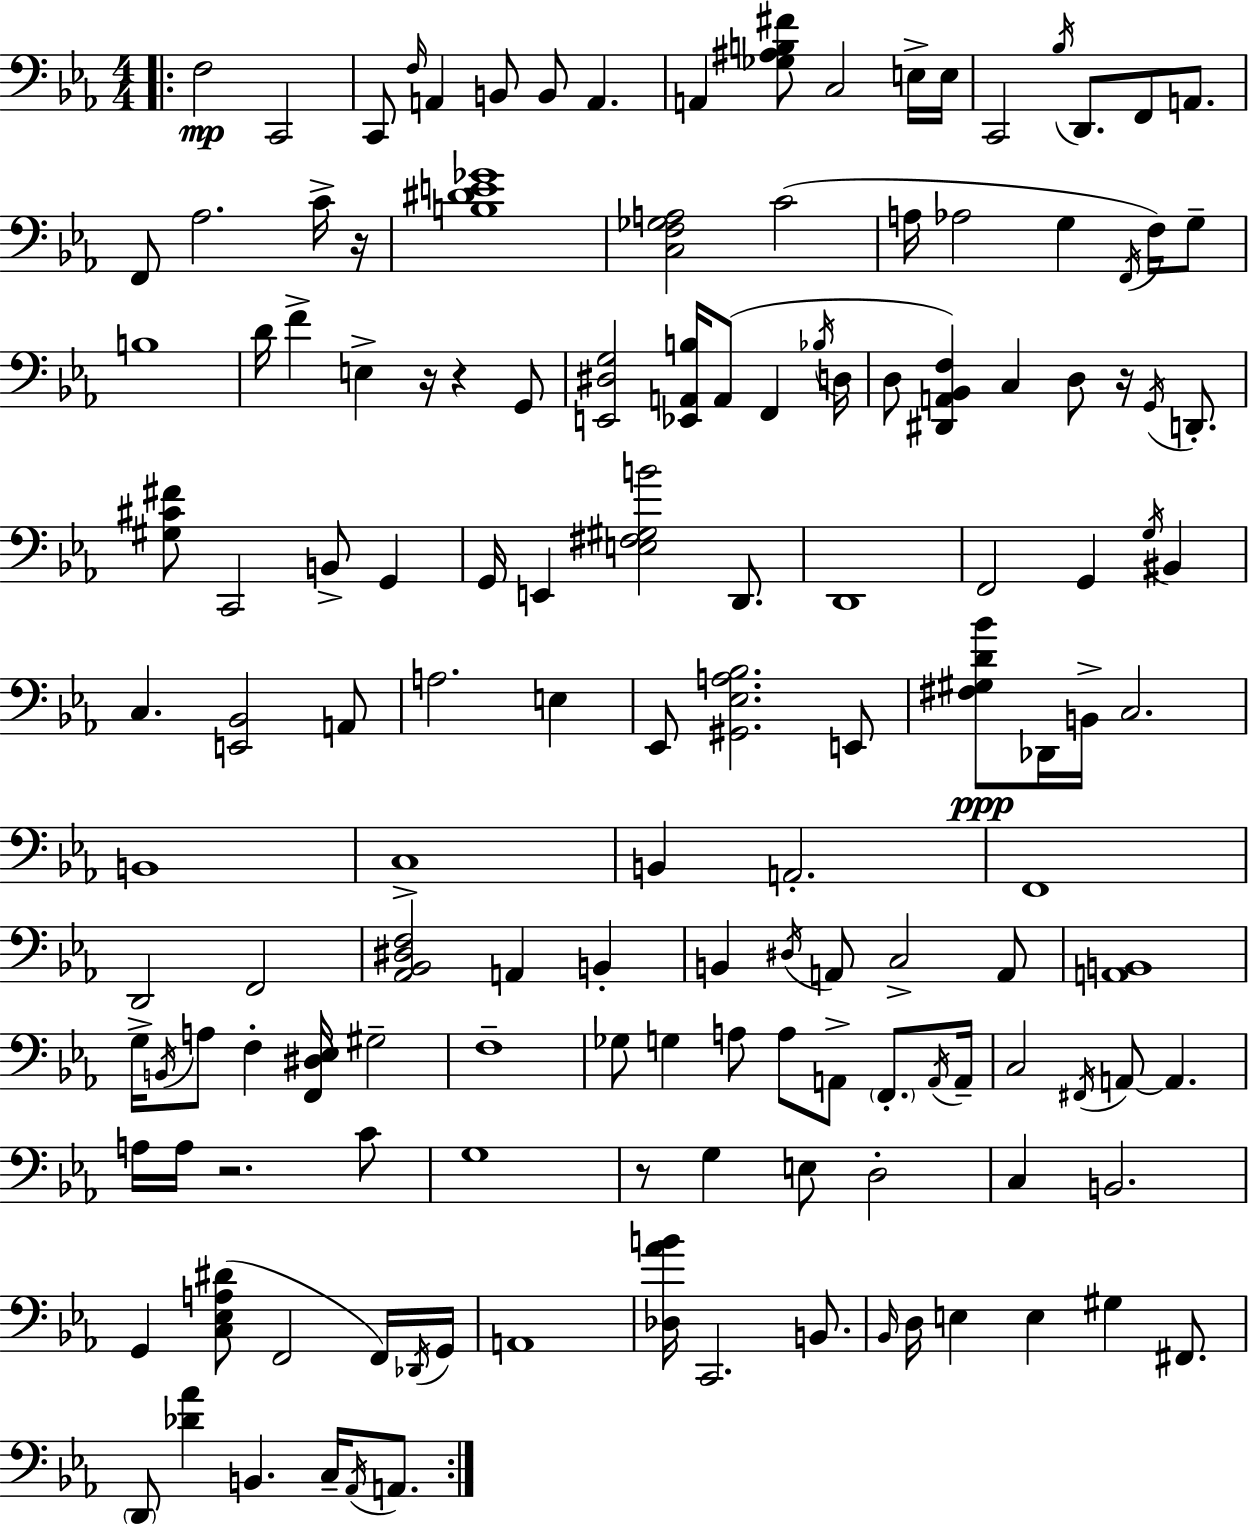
F3/h C2/h C2/e {F3/s} A2/q B2/e B2/e A2/q. A2/q [Gb3,A#3,B3,F#4]/e C3/h E3/s E3/s C2/h {Bb3/s} D2/e. F2/e A2/e. F2/e Ab3/h. C4/s R/s [B3,D#4,E4,Gb4]/w [C3,F3,Gb3,A3]/h C4/h A3/s Ab3/h G3/q {F2/s} F3/s G3/e B3/w D4/s F4/q E3/q R/s R/q G2/e [E2,D#3,G3]/h [Eb2,A2,B3]/s A2/e F2/q {Bb3/s} D3/s D3/e [D#2,A2,Bb2,F3]/q C3/q D3/e R/s {G2/s} D2/e. [G#3,C#4,F#4]/e C2/h B2/e G2/q G2/s E2/q [E3,F#3,G#3,B4]/h D2/e. D2/w F2/h G2/q {G3/s} B#2/q C3/q. [E2,Bb2]/h A2/e A3/h. E3/q Eb2/e [G#2,Eb3,A3,Bb3]/h. E2/e [F#3,G#3,D4,Bb4]/e Db2/s B2/s C3/h. B2/w C3/w B2/q A2/h. F2/w D2/h F2/h [Ab2,Bb2,D#3,F3]/h A2/q B2/q B2/q {D#3/s} A2/e C3/h A2/e [A2,B2]/w G3/s {B2/s} A3/e F3/q [F2,D#3,Eb3]/s G#3/h F3/w Gb3/e G3/q A3/e A3/e A2/e F2/e. {A2/s} A2/s C3/h {F#2/s} A2/e A2/q. A3/s A3/s R/h. C4/e G3/w R/e G3/q E3/e D3/h C3/q B2/h. G2/q [C3,Eb3,A3,D#4]/e F2/h F2/s {Db2/s} G2/s A2/w [Db3,Ab4,B4]/s C2/h. B2/e. {Bb2/s} D3/s E3/q E3/q G#3/q F#2/e. D2/e [Db4,Ab4]/q B2/q. C3/s {Ab2/s} A2/e.